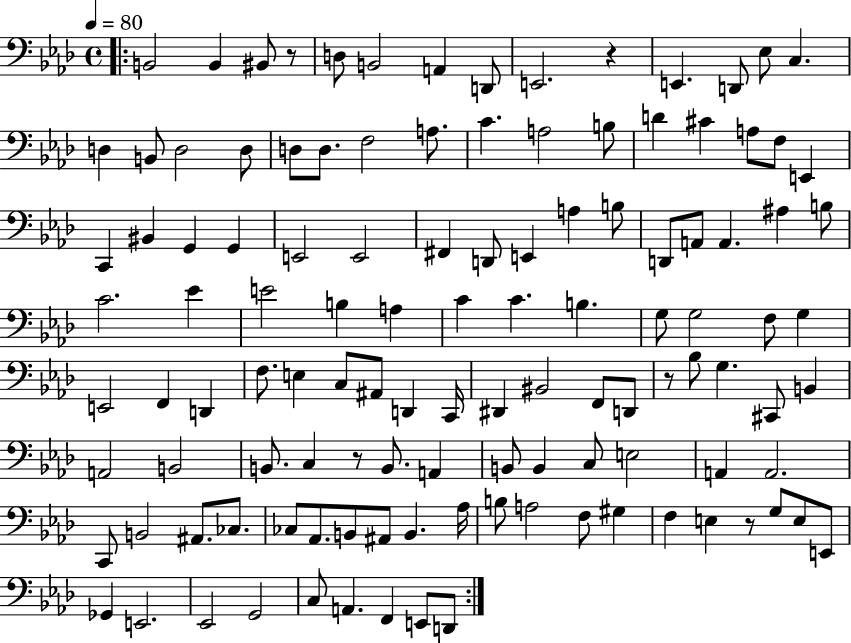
B2/h B2/q B#2/e R/e D3/e B2/h A2/q D2/e E2/h. R/q E2/q. D2/e Eb3/e C3/q. D3/q B2/e D3/h D3/e D3/e D3/e. F3/h A3/e. C4/q. A3/h B3/e D4/q C#4/q A3/e F3/e E2/q C2/q B#2/q G2/q G2/q E2/h E2/h F#2/q D2/e E2/q A3/q B3/e D2/e A2/e A2/q. A#3/q B3/e C4/h. Eb4/q E4/h B3/q A3/q C4/q C4/q. B3/q. G3/e G3/h F3/e G3/q E2/h F2/q D2/q F3/e. E3/q C3/e A#2/e D2/q C2/s D#2/q B#2/h F2/e D2/e R/e Bb3/e G3/q. C#2/e B2/q A2/h B2/h B2/e. C3/q R/e B2/e. A2/q B2/e B2/q C3/e E3/h A2/q A2/h. C2/e B2/h A#2/e. Cb3/e. Cb3/e Ab2/e. B2/e A#2/e B2/q. Ab3/s B3/e A3/h F3/e G#3/q F3/q E3/q R/e G3/e E3/e E2/e Gb2/q E2/h. Eb2/h G2/h C3/e A2/q. F2/q E2/e D2/e